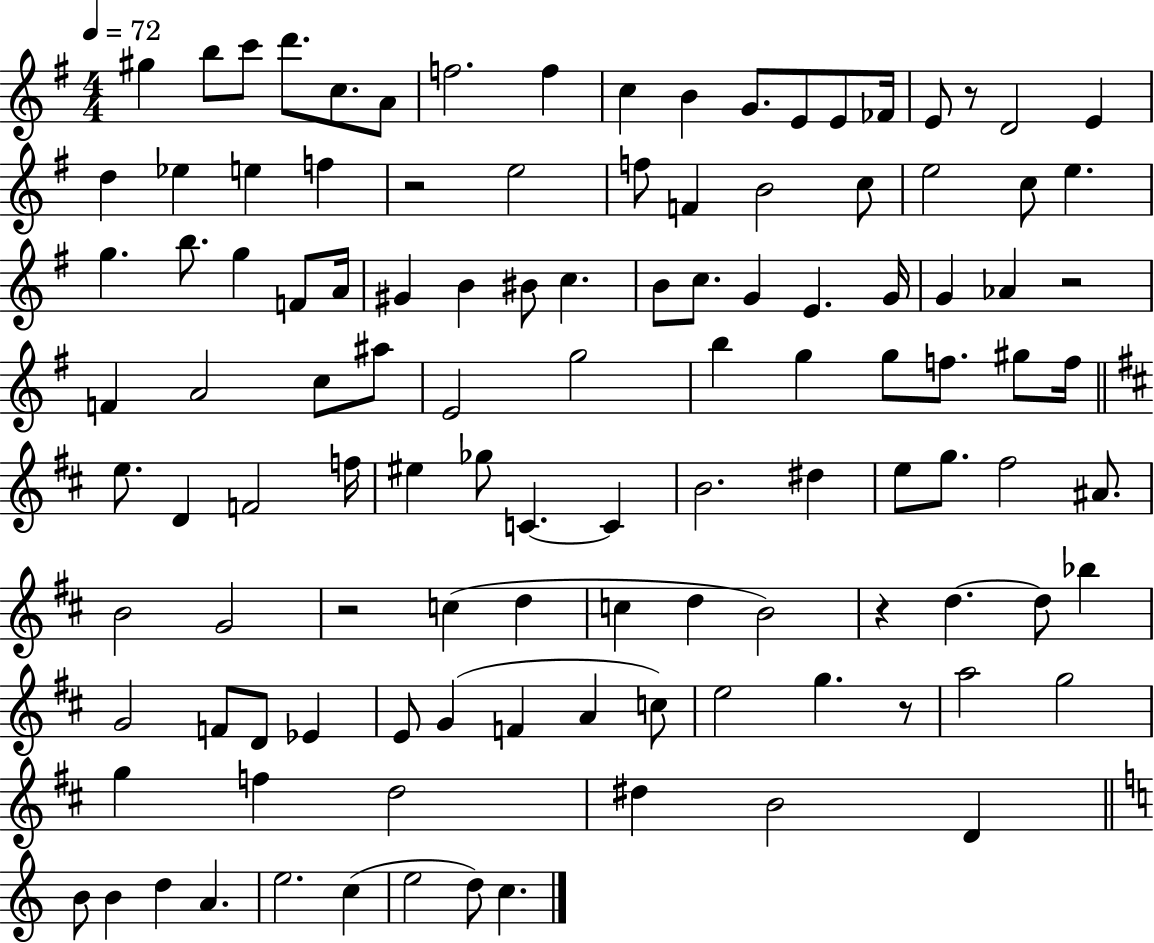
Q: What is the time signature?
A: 4/4